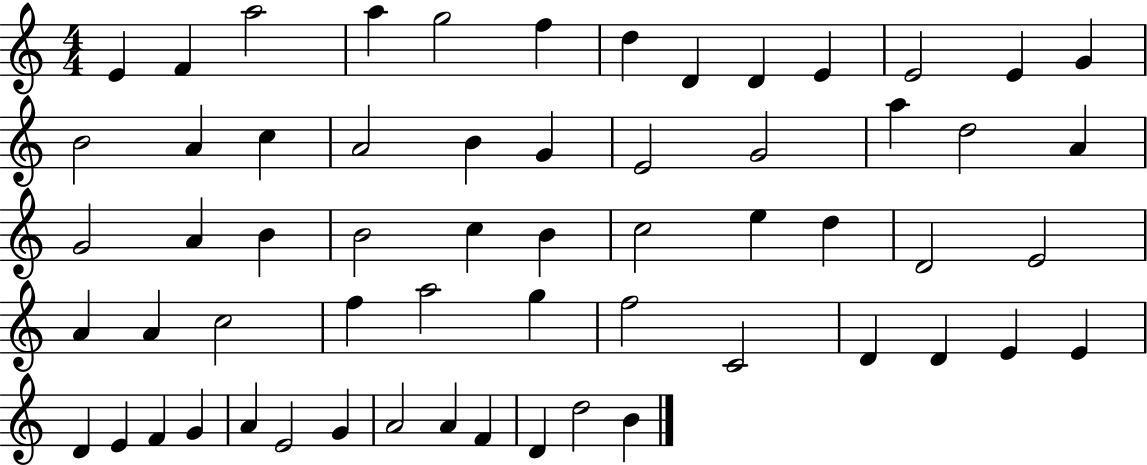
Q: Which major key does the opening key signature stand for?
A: C major